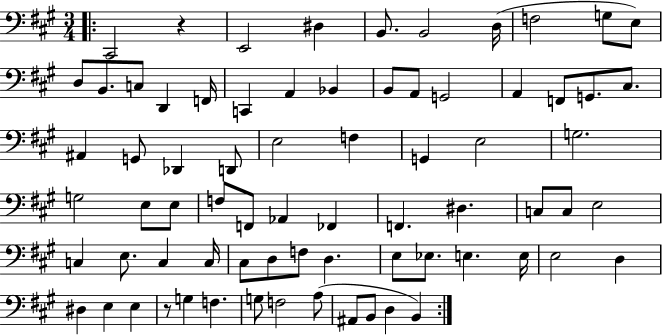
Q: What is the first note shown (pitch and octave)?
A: C#2